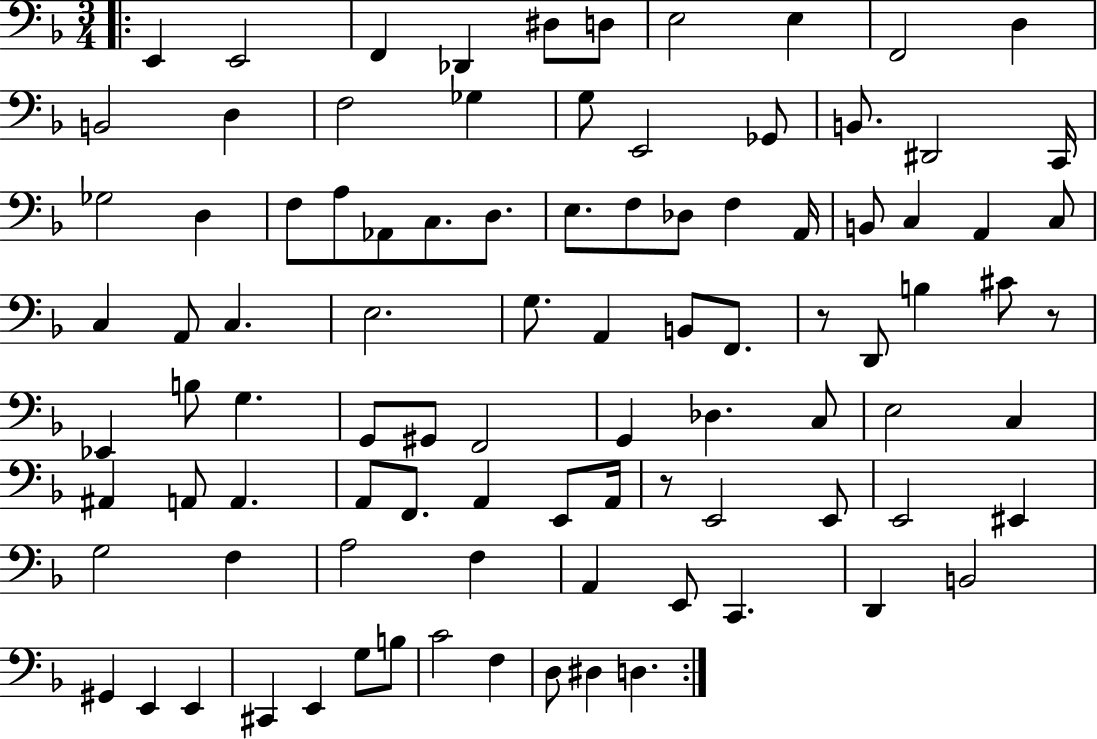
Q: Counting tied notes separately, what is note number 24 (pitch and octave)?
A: A3